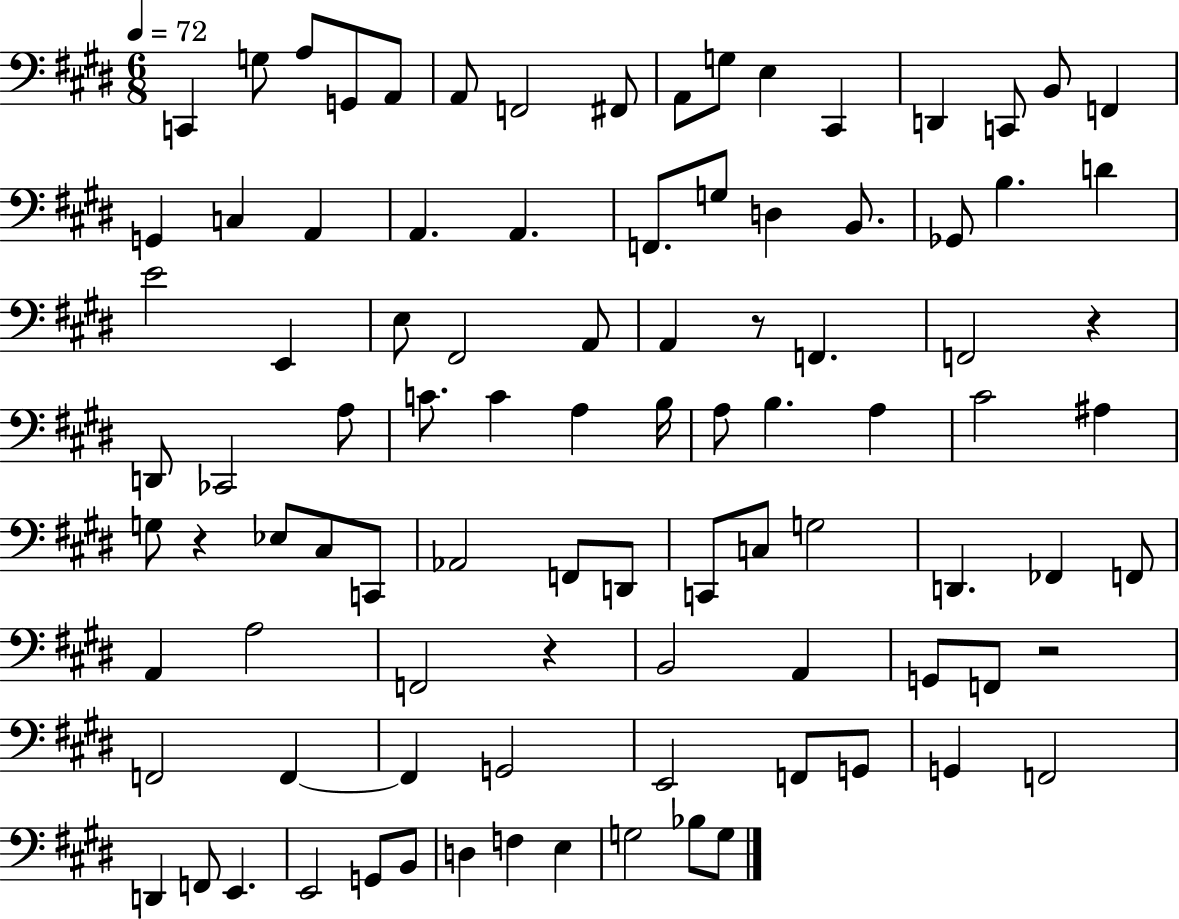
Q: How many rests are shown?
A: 5